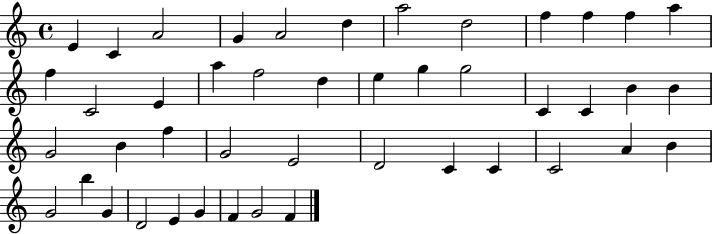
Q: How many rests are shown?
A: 0